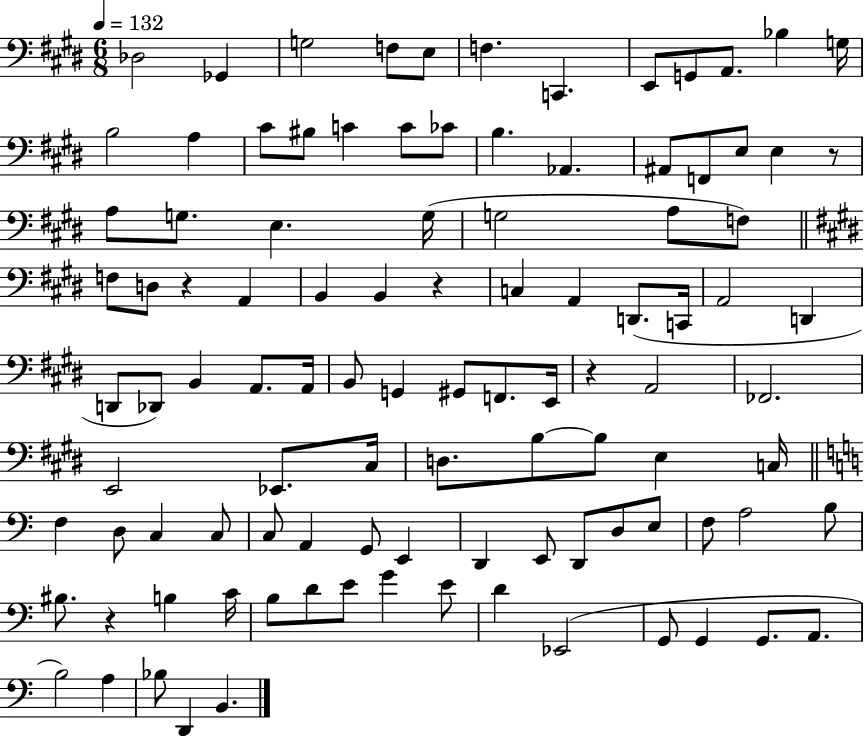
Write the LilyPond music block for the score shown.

{
  \clef bass
  \numericTimeSignature
  \time 6/8
  \key e \major
  \tempo 4 = 132
  des2 ges,4 | g2 f8 e8 | f4. c,4. | e,8 g,8 a,8. bes4 g16 | \break b2 a4 | cis'8 bis8 c'4 c'8 ces'8 | b4. aes,4. | ais,8 f,8 e8 e4 r8 | \break a8 g8. e4. g16( | g2 a8 f8) | \bar "||" \break \key e \major f8 d8 r4 a,4 | b,4 b,4 r4 | c4 a,4 d,8.( c,16 | a,2 d,4 | \break d,8 des,8) b,4 a,8. a,16 | b,8 g,4 gis,8 f,8. e,16 | r4 a,2 | fes,2. | \break e,2 ees,8. cis16 | d8. b8~ b8 e4 c16 | \bar "||" \break \key c \major f4 d8 c4 c8 | c8 a,4 g,8 e,4 | d,4 e,8 d,8 d8 e8 | f8 a2 b8 | \break bis8. r4 b4 c'16 | b8 d'8 e'8 g'4 e'8 | d'4 ees,2( | g,8 g,4 g,8. a,8. | \break b2) a4 | bes8 d,4 b,4. | \bar "|."
}